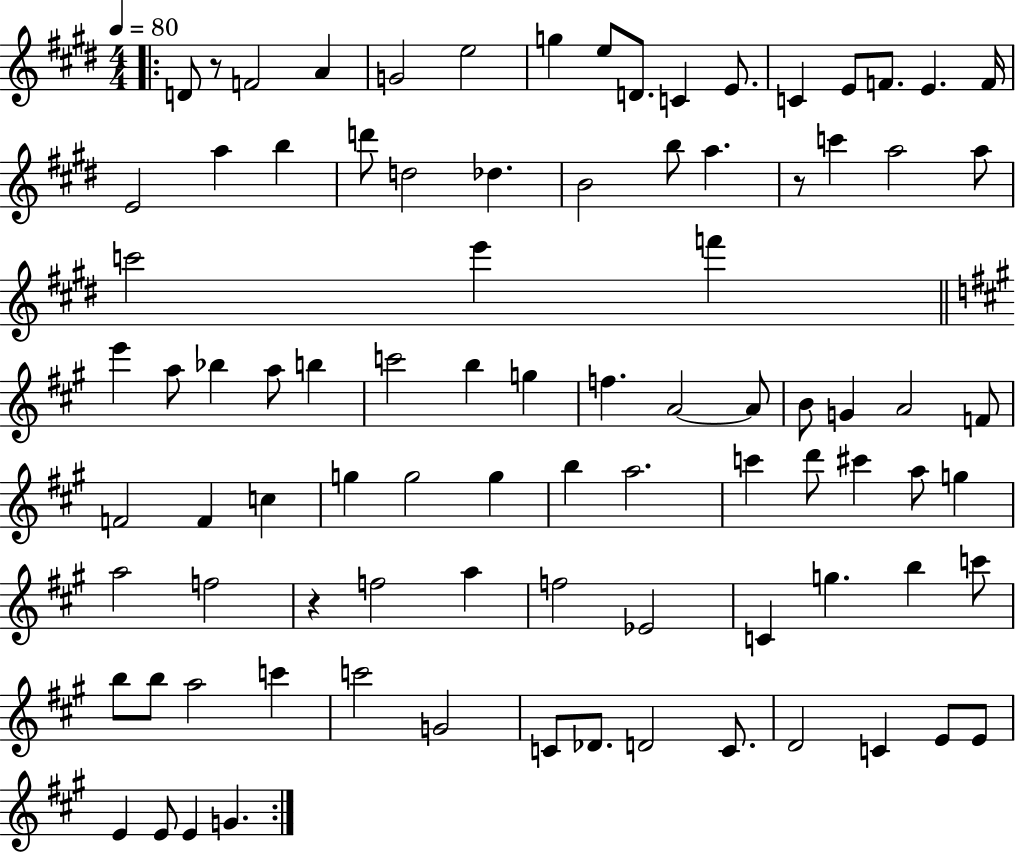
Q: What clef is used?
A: treble